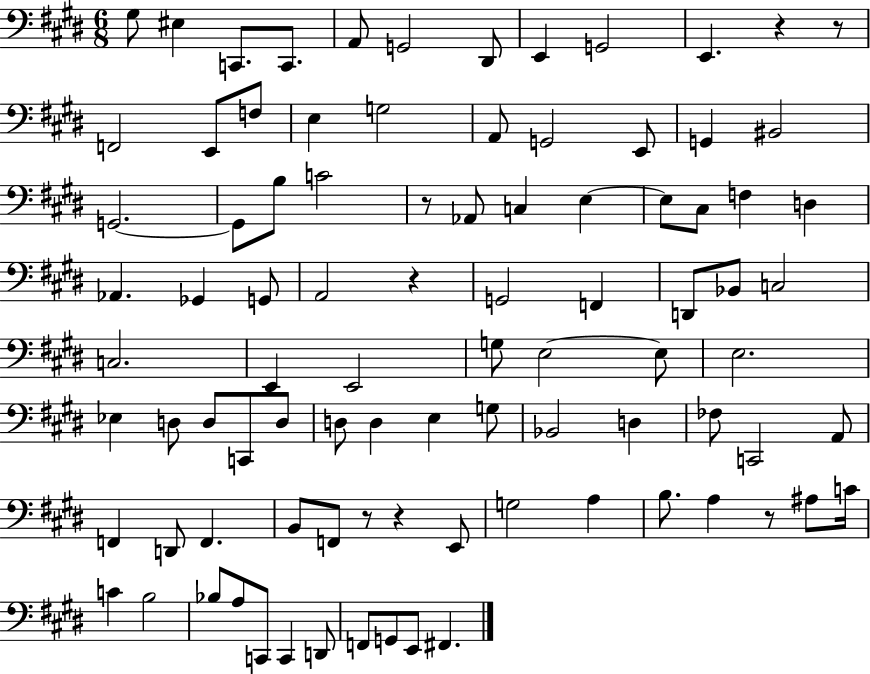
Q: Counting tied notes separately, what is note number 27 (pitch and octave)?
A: E3